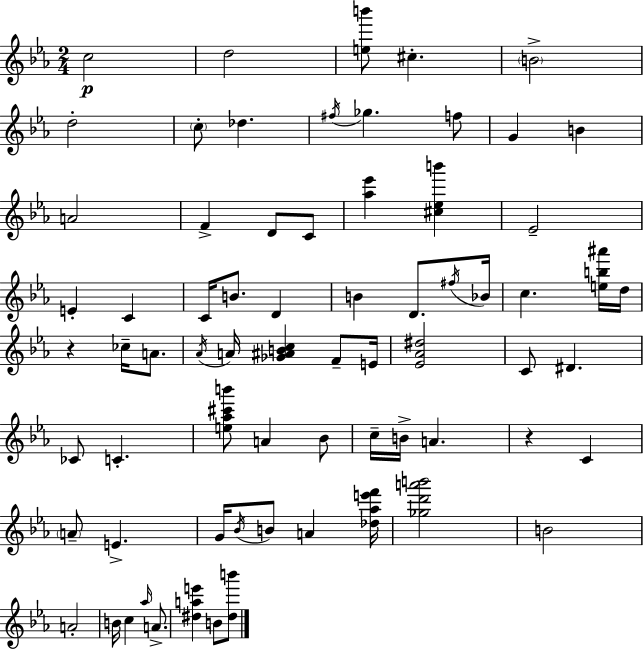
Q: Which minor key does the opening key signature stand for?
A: C minor